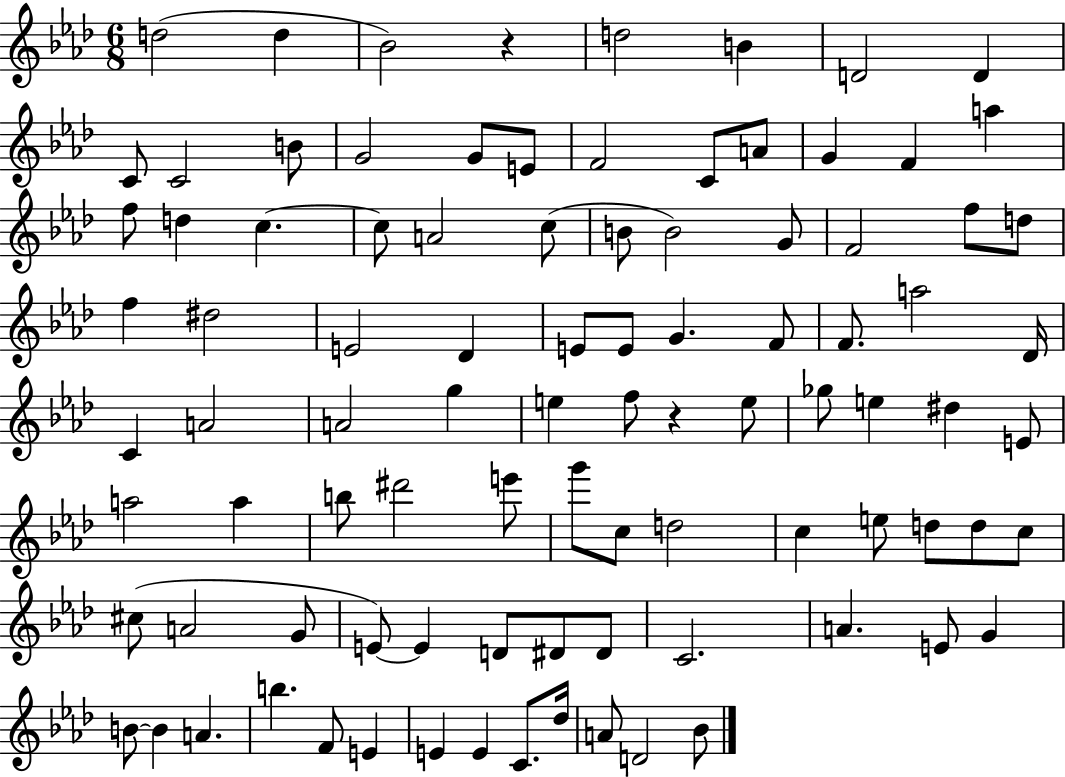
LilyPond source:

{
  \clef treble
  \numericTimeSignature
  \time 6/8
  \key aes \major
  d''2( d''4 | bes'2) r4 | d''2 b'4 | d'2 d'4 | \break c'8 c'2 b'8 | g'2 g'8 e'8 | f'2 c'8 a'8 | g'4 f'4 a''4 | \break f''8 d''4 c''4.~ | c''8 a'2 c''8( | b'8 b'2) g'8 | f'2 f''8 d''8 | \break f''4 dis''2 | e'2 des'4 | e'8 e'8 g'4. f'8 | f'8. a''2 des'16 | \break c'4 a'2 | a'2 g''4 | e''4 f''8 r4 e''8 | ges''8 e''4 dis''4 e'8 | \break a''2 a''4 | b''8 dis'''2 e'''8 | g'''8 c''8 d''2 | c''4 e''8 d''8 d''8 c''8 | \break cis''8( a'2 g'8 | e'8~) e'4 d'8 dis'8 dis'8 | c'2. | a'4. e'8 g'4 | \break b'8~ b'4 a'4. | b''4. f'8 e'4 | e'4 e'4 c'8. des''16 | a'8 d'2 bes'8 | \break \bar "|."
}